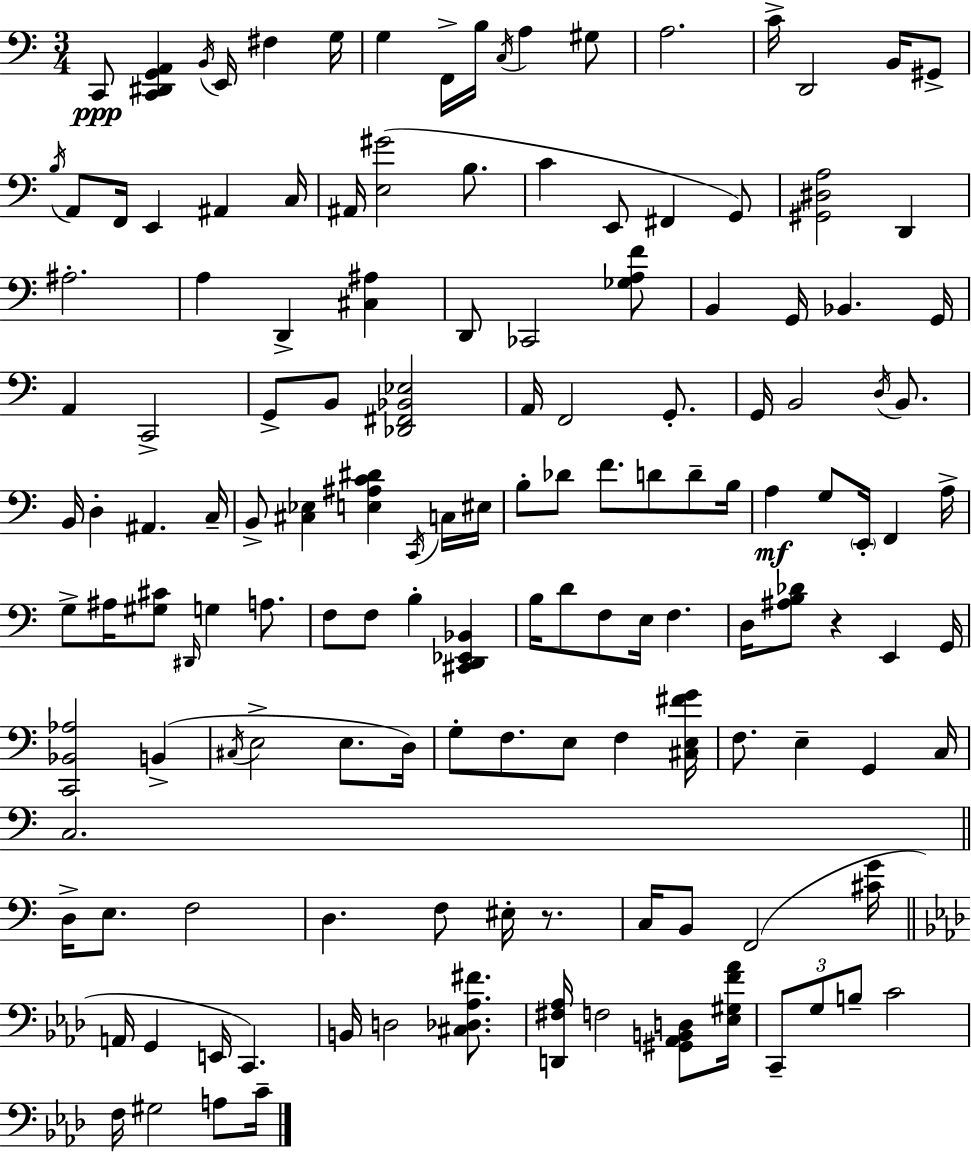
C2/e [C2,D#2,G2,A2]/q {B2/s} E2/s F#3/q G3/s G3/q F2/s B3/s {C3/s} A3/q G#3/e A3/h. C4/s D2/h B2/s G#2/e {B3/s} A2/e F2/s E2/q A#2/q C3/s A#2/s [E3,G#4]/h B3/e. C4/q E2/e F#2/q G2/e [G#2,D#3,A3]/h D2/q A#3/h. A3/q D2/q [C#3,A#3]/q D2/e Cb2/h [Gb3,A3,F4]/e B2/q G2/s Bb2/q. G2/s A2/q C2/h G2/e B2/e [Db2,F#2,Bb2,Eb3]/h A2/s F2/h G2/e. G2/s B2/h {D3/s} B2/e. B2/s D3/q A#2/q. C3/s B2/e [C#3,Eb3]/q [E3,A#3,C4,D#4]/q {C2/s} C3/s E#3/s B3/e Db4/e F4/e. D4/e D4/e B3/s A3/q G3/e E2/s F2/q A3/s G3/e A#3/s [G#3,C#4]/e {D#2/s} G3/q A3/e. F3/e F3/e B3/q [C#2,D2,Eb2,Bb2]/q B3/s D4/e F3/e E3/s F3/q. D3/s [A#3,B3,Db4]/e R/q E2/q G2/s [C2,Bb2,Ab3]/h B2/q {C#3/s} E3/h E3/e. D3/s G3/e F3/e. E3/e F3/q [C#3,E3,F#4,G4]/s F3/e. E3/q G2/q C3/s C3/h. D3/s E3/e. F3/h D3/q. F3/e E#3/s R/e. C3/s B2/e F2/h [C#4,G4]/s A2/s G2/q E2/s C2/q. B2/s D3/h [C#3,Db3,Ab3,F#4]/e. [D2,F#3,Ab3]/s F3/h [G#2,Ab2,B2,D3]/e [Eb3,G#3,F4,Ab4]/s 3(C2/e G3/e B3/e) C4/h F3/s G#3/h A3/e C4/s